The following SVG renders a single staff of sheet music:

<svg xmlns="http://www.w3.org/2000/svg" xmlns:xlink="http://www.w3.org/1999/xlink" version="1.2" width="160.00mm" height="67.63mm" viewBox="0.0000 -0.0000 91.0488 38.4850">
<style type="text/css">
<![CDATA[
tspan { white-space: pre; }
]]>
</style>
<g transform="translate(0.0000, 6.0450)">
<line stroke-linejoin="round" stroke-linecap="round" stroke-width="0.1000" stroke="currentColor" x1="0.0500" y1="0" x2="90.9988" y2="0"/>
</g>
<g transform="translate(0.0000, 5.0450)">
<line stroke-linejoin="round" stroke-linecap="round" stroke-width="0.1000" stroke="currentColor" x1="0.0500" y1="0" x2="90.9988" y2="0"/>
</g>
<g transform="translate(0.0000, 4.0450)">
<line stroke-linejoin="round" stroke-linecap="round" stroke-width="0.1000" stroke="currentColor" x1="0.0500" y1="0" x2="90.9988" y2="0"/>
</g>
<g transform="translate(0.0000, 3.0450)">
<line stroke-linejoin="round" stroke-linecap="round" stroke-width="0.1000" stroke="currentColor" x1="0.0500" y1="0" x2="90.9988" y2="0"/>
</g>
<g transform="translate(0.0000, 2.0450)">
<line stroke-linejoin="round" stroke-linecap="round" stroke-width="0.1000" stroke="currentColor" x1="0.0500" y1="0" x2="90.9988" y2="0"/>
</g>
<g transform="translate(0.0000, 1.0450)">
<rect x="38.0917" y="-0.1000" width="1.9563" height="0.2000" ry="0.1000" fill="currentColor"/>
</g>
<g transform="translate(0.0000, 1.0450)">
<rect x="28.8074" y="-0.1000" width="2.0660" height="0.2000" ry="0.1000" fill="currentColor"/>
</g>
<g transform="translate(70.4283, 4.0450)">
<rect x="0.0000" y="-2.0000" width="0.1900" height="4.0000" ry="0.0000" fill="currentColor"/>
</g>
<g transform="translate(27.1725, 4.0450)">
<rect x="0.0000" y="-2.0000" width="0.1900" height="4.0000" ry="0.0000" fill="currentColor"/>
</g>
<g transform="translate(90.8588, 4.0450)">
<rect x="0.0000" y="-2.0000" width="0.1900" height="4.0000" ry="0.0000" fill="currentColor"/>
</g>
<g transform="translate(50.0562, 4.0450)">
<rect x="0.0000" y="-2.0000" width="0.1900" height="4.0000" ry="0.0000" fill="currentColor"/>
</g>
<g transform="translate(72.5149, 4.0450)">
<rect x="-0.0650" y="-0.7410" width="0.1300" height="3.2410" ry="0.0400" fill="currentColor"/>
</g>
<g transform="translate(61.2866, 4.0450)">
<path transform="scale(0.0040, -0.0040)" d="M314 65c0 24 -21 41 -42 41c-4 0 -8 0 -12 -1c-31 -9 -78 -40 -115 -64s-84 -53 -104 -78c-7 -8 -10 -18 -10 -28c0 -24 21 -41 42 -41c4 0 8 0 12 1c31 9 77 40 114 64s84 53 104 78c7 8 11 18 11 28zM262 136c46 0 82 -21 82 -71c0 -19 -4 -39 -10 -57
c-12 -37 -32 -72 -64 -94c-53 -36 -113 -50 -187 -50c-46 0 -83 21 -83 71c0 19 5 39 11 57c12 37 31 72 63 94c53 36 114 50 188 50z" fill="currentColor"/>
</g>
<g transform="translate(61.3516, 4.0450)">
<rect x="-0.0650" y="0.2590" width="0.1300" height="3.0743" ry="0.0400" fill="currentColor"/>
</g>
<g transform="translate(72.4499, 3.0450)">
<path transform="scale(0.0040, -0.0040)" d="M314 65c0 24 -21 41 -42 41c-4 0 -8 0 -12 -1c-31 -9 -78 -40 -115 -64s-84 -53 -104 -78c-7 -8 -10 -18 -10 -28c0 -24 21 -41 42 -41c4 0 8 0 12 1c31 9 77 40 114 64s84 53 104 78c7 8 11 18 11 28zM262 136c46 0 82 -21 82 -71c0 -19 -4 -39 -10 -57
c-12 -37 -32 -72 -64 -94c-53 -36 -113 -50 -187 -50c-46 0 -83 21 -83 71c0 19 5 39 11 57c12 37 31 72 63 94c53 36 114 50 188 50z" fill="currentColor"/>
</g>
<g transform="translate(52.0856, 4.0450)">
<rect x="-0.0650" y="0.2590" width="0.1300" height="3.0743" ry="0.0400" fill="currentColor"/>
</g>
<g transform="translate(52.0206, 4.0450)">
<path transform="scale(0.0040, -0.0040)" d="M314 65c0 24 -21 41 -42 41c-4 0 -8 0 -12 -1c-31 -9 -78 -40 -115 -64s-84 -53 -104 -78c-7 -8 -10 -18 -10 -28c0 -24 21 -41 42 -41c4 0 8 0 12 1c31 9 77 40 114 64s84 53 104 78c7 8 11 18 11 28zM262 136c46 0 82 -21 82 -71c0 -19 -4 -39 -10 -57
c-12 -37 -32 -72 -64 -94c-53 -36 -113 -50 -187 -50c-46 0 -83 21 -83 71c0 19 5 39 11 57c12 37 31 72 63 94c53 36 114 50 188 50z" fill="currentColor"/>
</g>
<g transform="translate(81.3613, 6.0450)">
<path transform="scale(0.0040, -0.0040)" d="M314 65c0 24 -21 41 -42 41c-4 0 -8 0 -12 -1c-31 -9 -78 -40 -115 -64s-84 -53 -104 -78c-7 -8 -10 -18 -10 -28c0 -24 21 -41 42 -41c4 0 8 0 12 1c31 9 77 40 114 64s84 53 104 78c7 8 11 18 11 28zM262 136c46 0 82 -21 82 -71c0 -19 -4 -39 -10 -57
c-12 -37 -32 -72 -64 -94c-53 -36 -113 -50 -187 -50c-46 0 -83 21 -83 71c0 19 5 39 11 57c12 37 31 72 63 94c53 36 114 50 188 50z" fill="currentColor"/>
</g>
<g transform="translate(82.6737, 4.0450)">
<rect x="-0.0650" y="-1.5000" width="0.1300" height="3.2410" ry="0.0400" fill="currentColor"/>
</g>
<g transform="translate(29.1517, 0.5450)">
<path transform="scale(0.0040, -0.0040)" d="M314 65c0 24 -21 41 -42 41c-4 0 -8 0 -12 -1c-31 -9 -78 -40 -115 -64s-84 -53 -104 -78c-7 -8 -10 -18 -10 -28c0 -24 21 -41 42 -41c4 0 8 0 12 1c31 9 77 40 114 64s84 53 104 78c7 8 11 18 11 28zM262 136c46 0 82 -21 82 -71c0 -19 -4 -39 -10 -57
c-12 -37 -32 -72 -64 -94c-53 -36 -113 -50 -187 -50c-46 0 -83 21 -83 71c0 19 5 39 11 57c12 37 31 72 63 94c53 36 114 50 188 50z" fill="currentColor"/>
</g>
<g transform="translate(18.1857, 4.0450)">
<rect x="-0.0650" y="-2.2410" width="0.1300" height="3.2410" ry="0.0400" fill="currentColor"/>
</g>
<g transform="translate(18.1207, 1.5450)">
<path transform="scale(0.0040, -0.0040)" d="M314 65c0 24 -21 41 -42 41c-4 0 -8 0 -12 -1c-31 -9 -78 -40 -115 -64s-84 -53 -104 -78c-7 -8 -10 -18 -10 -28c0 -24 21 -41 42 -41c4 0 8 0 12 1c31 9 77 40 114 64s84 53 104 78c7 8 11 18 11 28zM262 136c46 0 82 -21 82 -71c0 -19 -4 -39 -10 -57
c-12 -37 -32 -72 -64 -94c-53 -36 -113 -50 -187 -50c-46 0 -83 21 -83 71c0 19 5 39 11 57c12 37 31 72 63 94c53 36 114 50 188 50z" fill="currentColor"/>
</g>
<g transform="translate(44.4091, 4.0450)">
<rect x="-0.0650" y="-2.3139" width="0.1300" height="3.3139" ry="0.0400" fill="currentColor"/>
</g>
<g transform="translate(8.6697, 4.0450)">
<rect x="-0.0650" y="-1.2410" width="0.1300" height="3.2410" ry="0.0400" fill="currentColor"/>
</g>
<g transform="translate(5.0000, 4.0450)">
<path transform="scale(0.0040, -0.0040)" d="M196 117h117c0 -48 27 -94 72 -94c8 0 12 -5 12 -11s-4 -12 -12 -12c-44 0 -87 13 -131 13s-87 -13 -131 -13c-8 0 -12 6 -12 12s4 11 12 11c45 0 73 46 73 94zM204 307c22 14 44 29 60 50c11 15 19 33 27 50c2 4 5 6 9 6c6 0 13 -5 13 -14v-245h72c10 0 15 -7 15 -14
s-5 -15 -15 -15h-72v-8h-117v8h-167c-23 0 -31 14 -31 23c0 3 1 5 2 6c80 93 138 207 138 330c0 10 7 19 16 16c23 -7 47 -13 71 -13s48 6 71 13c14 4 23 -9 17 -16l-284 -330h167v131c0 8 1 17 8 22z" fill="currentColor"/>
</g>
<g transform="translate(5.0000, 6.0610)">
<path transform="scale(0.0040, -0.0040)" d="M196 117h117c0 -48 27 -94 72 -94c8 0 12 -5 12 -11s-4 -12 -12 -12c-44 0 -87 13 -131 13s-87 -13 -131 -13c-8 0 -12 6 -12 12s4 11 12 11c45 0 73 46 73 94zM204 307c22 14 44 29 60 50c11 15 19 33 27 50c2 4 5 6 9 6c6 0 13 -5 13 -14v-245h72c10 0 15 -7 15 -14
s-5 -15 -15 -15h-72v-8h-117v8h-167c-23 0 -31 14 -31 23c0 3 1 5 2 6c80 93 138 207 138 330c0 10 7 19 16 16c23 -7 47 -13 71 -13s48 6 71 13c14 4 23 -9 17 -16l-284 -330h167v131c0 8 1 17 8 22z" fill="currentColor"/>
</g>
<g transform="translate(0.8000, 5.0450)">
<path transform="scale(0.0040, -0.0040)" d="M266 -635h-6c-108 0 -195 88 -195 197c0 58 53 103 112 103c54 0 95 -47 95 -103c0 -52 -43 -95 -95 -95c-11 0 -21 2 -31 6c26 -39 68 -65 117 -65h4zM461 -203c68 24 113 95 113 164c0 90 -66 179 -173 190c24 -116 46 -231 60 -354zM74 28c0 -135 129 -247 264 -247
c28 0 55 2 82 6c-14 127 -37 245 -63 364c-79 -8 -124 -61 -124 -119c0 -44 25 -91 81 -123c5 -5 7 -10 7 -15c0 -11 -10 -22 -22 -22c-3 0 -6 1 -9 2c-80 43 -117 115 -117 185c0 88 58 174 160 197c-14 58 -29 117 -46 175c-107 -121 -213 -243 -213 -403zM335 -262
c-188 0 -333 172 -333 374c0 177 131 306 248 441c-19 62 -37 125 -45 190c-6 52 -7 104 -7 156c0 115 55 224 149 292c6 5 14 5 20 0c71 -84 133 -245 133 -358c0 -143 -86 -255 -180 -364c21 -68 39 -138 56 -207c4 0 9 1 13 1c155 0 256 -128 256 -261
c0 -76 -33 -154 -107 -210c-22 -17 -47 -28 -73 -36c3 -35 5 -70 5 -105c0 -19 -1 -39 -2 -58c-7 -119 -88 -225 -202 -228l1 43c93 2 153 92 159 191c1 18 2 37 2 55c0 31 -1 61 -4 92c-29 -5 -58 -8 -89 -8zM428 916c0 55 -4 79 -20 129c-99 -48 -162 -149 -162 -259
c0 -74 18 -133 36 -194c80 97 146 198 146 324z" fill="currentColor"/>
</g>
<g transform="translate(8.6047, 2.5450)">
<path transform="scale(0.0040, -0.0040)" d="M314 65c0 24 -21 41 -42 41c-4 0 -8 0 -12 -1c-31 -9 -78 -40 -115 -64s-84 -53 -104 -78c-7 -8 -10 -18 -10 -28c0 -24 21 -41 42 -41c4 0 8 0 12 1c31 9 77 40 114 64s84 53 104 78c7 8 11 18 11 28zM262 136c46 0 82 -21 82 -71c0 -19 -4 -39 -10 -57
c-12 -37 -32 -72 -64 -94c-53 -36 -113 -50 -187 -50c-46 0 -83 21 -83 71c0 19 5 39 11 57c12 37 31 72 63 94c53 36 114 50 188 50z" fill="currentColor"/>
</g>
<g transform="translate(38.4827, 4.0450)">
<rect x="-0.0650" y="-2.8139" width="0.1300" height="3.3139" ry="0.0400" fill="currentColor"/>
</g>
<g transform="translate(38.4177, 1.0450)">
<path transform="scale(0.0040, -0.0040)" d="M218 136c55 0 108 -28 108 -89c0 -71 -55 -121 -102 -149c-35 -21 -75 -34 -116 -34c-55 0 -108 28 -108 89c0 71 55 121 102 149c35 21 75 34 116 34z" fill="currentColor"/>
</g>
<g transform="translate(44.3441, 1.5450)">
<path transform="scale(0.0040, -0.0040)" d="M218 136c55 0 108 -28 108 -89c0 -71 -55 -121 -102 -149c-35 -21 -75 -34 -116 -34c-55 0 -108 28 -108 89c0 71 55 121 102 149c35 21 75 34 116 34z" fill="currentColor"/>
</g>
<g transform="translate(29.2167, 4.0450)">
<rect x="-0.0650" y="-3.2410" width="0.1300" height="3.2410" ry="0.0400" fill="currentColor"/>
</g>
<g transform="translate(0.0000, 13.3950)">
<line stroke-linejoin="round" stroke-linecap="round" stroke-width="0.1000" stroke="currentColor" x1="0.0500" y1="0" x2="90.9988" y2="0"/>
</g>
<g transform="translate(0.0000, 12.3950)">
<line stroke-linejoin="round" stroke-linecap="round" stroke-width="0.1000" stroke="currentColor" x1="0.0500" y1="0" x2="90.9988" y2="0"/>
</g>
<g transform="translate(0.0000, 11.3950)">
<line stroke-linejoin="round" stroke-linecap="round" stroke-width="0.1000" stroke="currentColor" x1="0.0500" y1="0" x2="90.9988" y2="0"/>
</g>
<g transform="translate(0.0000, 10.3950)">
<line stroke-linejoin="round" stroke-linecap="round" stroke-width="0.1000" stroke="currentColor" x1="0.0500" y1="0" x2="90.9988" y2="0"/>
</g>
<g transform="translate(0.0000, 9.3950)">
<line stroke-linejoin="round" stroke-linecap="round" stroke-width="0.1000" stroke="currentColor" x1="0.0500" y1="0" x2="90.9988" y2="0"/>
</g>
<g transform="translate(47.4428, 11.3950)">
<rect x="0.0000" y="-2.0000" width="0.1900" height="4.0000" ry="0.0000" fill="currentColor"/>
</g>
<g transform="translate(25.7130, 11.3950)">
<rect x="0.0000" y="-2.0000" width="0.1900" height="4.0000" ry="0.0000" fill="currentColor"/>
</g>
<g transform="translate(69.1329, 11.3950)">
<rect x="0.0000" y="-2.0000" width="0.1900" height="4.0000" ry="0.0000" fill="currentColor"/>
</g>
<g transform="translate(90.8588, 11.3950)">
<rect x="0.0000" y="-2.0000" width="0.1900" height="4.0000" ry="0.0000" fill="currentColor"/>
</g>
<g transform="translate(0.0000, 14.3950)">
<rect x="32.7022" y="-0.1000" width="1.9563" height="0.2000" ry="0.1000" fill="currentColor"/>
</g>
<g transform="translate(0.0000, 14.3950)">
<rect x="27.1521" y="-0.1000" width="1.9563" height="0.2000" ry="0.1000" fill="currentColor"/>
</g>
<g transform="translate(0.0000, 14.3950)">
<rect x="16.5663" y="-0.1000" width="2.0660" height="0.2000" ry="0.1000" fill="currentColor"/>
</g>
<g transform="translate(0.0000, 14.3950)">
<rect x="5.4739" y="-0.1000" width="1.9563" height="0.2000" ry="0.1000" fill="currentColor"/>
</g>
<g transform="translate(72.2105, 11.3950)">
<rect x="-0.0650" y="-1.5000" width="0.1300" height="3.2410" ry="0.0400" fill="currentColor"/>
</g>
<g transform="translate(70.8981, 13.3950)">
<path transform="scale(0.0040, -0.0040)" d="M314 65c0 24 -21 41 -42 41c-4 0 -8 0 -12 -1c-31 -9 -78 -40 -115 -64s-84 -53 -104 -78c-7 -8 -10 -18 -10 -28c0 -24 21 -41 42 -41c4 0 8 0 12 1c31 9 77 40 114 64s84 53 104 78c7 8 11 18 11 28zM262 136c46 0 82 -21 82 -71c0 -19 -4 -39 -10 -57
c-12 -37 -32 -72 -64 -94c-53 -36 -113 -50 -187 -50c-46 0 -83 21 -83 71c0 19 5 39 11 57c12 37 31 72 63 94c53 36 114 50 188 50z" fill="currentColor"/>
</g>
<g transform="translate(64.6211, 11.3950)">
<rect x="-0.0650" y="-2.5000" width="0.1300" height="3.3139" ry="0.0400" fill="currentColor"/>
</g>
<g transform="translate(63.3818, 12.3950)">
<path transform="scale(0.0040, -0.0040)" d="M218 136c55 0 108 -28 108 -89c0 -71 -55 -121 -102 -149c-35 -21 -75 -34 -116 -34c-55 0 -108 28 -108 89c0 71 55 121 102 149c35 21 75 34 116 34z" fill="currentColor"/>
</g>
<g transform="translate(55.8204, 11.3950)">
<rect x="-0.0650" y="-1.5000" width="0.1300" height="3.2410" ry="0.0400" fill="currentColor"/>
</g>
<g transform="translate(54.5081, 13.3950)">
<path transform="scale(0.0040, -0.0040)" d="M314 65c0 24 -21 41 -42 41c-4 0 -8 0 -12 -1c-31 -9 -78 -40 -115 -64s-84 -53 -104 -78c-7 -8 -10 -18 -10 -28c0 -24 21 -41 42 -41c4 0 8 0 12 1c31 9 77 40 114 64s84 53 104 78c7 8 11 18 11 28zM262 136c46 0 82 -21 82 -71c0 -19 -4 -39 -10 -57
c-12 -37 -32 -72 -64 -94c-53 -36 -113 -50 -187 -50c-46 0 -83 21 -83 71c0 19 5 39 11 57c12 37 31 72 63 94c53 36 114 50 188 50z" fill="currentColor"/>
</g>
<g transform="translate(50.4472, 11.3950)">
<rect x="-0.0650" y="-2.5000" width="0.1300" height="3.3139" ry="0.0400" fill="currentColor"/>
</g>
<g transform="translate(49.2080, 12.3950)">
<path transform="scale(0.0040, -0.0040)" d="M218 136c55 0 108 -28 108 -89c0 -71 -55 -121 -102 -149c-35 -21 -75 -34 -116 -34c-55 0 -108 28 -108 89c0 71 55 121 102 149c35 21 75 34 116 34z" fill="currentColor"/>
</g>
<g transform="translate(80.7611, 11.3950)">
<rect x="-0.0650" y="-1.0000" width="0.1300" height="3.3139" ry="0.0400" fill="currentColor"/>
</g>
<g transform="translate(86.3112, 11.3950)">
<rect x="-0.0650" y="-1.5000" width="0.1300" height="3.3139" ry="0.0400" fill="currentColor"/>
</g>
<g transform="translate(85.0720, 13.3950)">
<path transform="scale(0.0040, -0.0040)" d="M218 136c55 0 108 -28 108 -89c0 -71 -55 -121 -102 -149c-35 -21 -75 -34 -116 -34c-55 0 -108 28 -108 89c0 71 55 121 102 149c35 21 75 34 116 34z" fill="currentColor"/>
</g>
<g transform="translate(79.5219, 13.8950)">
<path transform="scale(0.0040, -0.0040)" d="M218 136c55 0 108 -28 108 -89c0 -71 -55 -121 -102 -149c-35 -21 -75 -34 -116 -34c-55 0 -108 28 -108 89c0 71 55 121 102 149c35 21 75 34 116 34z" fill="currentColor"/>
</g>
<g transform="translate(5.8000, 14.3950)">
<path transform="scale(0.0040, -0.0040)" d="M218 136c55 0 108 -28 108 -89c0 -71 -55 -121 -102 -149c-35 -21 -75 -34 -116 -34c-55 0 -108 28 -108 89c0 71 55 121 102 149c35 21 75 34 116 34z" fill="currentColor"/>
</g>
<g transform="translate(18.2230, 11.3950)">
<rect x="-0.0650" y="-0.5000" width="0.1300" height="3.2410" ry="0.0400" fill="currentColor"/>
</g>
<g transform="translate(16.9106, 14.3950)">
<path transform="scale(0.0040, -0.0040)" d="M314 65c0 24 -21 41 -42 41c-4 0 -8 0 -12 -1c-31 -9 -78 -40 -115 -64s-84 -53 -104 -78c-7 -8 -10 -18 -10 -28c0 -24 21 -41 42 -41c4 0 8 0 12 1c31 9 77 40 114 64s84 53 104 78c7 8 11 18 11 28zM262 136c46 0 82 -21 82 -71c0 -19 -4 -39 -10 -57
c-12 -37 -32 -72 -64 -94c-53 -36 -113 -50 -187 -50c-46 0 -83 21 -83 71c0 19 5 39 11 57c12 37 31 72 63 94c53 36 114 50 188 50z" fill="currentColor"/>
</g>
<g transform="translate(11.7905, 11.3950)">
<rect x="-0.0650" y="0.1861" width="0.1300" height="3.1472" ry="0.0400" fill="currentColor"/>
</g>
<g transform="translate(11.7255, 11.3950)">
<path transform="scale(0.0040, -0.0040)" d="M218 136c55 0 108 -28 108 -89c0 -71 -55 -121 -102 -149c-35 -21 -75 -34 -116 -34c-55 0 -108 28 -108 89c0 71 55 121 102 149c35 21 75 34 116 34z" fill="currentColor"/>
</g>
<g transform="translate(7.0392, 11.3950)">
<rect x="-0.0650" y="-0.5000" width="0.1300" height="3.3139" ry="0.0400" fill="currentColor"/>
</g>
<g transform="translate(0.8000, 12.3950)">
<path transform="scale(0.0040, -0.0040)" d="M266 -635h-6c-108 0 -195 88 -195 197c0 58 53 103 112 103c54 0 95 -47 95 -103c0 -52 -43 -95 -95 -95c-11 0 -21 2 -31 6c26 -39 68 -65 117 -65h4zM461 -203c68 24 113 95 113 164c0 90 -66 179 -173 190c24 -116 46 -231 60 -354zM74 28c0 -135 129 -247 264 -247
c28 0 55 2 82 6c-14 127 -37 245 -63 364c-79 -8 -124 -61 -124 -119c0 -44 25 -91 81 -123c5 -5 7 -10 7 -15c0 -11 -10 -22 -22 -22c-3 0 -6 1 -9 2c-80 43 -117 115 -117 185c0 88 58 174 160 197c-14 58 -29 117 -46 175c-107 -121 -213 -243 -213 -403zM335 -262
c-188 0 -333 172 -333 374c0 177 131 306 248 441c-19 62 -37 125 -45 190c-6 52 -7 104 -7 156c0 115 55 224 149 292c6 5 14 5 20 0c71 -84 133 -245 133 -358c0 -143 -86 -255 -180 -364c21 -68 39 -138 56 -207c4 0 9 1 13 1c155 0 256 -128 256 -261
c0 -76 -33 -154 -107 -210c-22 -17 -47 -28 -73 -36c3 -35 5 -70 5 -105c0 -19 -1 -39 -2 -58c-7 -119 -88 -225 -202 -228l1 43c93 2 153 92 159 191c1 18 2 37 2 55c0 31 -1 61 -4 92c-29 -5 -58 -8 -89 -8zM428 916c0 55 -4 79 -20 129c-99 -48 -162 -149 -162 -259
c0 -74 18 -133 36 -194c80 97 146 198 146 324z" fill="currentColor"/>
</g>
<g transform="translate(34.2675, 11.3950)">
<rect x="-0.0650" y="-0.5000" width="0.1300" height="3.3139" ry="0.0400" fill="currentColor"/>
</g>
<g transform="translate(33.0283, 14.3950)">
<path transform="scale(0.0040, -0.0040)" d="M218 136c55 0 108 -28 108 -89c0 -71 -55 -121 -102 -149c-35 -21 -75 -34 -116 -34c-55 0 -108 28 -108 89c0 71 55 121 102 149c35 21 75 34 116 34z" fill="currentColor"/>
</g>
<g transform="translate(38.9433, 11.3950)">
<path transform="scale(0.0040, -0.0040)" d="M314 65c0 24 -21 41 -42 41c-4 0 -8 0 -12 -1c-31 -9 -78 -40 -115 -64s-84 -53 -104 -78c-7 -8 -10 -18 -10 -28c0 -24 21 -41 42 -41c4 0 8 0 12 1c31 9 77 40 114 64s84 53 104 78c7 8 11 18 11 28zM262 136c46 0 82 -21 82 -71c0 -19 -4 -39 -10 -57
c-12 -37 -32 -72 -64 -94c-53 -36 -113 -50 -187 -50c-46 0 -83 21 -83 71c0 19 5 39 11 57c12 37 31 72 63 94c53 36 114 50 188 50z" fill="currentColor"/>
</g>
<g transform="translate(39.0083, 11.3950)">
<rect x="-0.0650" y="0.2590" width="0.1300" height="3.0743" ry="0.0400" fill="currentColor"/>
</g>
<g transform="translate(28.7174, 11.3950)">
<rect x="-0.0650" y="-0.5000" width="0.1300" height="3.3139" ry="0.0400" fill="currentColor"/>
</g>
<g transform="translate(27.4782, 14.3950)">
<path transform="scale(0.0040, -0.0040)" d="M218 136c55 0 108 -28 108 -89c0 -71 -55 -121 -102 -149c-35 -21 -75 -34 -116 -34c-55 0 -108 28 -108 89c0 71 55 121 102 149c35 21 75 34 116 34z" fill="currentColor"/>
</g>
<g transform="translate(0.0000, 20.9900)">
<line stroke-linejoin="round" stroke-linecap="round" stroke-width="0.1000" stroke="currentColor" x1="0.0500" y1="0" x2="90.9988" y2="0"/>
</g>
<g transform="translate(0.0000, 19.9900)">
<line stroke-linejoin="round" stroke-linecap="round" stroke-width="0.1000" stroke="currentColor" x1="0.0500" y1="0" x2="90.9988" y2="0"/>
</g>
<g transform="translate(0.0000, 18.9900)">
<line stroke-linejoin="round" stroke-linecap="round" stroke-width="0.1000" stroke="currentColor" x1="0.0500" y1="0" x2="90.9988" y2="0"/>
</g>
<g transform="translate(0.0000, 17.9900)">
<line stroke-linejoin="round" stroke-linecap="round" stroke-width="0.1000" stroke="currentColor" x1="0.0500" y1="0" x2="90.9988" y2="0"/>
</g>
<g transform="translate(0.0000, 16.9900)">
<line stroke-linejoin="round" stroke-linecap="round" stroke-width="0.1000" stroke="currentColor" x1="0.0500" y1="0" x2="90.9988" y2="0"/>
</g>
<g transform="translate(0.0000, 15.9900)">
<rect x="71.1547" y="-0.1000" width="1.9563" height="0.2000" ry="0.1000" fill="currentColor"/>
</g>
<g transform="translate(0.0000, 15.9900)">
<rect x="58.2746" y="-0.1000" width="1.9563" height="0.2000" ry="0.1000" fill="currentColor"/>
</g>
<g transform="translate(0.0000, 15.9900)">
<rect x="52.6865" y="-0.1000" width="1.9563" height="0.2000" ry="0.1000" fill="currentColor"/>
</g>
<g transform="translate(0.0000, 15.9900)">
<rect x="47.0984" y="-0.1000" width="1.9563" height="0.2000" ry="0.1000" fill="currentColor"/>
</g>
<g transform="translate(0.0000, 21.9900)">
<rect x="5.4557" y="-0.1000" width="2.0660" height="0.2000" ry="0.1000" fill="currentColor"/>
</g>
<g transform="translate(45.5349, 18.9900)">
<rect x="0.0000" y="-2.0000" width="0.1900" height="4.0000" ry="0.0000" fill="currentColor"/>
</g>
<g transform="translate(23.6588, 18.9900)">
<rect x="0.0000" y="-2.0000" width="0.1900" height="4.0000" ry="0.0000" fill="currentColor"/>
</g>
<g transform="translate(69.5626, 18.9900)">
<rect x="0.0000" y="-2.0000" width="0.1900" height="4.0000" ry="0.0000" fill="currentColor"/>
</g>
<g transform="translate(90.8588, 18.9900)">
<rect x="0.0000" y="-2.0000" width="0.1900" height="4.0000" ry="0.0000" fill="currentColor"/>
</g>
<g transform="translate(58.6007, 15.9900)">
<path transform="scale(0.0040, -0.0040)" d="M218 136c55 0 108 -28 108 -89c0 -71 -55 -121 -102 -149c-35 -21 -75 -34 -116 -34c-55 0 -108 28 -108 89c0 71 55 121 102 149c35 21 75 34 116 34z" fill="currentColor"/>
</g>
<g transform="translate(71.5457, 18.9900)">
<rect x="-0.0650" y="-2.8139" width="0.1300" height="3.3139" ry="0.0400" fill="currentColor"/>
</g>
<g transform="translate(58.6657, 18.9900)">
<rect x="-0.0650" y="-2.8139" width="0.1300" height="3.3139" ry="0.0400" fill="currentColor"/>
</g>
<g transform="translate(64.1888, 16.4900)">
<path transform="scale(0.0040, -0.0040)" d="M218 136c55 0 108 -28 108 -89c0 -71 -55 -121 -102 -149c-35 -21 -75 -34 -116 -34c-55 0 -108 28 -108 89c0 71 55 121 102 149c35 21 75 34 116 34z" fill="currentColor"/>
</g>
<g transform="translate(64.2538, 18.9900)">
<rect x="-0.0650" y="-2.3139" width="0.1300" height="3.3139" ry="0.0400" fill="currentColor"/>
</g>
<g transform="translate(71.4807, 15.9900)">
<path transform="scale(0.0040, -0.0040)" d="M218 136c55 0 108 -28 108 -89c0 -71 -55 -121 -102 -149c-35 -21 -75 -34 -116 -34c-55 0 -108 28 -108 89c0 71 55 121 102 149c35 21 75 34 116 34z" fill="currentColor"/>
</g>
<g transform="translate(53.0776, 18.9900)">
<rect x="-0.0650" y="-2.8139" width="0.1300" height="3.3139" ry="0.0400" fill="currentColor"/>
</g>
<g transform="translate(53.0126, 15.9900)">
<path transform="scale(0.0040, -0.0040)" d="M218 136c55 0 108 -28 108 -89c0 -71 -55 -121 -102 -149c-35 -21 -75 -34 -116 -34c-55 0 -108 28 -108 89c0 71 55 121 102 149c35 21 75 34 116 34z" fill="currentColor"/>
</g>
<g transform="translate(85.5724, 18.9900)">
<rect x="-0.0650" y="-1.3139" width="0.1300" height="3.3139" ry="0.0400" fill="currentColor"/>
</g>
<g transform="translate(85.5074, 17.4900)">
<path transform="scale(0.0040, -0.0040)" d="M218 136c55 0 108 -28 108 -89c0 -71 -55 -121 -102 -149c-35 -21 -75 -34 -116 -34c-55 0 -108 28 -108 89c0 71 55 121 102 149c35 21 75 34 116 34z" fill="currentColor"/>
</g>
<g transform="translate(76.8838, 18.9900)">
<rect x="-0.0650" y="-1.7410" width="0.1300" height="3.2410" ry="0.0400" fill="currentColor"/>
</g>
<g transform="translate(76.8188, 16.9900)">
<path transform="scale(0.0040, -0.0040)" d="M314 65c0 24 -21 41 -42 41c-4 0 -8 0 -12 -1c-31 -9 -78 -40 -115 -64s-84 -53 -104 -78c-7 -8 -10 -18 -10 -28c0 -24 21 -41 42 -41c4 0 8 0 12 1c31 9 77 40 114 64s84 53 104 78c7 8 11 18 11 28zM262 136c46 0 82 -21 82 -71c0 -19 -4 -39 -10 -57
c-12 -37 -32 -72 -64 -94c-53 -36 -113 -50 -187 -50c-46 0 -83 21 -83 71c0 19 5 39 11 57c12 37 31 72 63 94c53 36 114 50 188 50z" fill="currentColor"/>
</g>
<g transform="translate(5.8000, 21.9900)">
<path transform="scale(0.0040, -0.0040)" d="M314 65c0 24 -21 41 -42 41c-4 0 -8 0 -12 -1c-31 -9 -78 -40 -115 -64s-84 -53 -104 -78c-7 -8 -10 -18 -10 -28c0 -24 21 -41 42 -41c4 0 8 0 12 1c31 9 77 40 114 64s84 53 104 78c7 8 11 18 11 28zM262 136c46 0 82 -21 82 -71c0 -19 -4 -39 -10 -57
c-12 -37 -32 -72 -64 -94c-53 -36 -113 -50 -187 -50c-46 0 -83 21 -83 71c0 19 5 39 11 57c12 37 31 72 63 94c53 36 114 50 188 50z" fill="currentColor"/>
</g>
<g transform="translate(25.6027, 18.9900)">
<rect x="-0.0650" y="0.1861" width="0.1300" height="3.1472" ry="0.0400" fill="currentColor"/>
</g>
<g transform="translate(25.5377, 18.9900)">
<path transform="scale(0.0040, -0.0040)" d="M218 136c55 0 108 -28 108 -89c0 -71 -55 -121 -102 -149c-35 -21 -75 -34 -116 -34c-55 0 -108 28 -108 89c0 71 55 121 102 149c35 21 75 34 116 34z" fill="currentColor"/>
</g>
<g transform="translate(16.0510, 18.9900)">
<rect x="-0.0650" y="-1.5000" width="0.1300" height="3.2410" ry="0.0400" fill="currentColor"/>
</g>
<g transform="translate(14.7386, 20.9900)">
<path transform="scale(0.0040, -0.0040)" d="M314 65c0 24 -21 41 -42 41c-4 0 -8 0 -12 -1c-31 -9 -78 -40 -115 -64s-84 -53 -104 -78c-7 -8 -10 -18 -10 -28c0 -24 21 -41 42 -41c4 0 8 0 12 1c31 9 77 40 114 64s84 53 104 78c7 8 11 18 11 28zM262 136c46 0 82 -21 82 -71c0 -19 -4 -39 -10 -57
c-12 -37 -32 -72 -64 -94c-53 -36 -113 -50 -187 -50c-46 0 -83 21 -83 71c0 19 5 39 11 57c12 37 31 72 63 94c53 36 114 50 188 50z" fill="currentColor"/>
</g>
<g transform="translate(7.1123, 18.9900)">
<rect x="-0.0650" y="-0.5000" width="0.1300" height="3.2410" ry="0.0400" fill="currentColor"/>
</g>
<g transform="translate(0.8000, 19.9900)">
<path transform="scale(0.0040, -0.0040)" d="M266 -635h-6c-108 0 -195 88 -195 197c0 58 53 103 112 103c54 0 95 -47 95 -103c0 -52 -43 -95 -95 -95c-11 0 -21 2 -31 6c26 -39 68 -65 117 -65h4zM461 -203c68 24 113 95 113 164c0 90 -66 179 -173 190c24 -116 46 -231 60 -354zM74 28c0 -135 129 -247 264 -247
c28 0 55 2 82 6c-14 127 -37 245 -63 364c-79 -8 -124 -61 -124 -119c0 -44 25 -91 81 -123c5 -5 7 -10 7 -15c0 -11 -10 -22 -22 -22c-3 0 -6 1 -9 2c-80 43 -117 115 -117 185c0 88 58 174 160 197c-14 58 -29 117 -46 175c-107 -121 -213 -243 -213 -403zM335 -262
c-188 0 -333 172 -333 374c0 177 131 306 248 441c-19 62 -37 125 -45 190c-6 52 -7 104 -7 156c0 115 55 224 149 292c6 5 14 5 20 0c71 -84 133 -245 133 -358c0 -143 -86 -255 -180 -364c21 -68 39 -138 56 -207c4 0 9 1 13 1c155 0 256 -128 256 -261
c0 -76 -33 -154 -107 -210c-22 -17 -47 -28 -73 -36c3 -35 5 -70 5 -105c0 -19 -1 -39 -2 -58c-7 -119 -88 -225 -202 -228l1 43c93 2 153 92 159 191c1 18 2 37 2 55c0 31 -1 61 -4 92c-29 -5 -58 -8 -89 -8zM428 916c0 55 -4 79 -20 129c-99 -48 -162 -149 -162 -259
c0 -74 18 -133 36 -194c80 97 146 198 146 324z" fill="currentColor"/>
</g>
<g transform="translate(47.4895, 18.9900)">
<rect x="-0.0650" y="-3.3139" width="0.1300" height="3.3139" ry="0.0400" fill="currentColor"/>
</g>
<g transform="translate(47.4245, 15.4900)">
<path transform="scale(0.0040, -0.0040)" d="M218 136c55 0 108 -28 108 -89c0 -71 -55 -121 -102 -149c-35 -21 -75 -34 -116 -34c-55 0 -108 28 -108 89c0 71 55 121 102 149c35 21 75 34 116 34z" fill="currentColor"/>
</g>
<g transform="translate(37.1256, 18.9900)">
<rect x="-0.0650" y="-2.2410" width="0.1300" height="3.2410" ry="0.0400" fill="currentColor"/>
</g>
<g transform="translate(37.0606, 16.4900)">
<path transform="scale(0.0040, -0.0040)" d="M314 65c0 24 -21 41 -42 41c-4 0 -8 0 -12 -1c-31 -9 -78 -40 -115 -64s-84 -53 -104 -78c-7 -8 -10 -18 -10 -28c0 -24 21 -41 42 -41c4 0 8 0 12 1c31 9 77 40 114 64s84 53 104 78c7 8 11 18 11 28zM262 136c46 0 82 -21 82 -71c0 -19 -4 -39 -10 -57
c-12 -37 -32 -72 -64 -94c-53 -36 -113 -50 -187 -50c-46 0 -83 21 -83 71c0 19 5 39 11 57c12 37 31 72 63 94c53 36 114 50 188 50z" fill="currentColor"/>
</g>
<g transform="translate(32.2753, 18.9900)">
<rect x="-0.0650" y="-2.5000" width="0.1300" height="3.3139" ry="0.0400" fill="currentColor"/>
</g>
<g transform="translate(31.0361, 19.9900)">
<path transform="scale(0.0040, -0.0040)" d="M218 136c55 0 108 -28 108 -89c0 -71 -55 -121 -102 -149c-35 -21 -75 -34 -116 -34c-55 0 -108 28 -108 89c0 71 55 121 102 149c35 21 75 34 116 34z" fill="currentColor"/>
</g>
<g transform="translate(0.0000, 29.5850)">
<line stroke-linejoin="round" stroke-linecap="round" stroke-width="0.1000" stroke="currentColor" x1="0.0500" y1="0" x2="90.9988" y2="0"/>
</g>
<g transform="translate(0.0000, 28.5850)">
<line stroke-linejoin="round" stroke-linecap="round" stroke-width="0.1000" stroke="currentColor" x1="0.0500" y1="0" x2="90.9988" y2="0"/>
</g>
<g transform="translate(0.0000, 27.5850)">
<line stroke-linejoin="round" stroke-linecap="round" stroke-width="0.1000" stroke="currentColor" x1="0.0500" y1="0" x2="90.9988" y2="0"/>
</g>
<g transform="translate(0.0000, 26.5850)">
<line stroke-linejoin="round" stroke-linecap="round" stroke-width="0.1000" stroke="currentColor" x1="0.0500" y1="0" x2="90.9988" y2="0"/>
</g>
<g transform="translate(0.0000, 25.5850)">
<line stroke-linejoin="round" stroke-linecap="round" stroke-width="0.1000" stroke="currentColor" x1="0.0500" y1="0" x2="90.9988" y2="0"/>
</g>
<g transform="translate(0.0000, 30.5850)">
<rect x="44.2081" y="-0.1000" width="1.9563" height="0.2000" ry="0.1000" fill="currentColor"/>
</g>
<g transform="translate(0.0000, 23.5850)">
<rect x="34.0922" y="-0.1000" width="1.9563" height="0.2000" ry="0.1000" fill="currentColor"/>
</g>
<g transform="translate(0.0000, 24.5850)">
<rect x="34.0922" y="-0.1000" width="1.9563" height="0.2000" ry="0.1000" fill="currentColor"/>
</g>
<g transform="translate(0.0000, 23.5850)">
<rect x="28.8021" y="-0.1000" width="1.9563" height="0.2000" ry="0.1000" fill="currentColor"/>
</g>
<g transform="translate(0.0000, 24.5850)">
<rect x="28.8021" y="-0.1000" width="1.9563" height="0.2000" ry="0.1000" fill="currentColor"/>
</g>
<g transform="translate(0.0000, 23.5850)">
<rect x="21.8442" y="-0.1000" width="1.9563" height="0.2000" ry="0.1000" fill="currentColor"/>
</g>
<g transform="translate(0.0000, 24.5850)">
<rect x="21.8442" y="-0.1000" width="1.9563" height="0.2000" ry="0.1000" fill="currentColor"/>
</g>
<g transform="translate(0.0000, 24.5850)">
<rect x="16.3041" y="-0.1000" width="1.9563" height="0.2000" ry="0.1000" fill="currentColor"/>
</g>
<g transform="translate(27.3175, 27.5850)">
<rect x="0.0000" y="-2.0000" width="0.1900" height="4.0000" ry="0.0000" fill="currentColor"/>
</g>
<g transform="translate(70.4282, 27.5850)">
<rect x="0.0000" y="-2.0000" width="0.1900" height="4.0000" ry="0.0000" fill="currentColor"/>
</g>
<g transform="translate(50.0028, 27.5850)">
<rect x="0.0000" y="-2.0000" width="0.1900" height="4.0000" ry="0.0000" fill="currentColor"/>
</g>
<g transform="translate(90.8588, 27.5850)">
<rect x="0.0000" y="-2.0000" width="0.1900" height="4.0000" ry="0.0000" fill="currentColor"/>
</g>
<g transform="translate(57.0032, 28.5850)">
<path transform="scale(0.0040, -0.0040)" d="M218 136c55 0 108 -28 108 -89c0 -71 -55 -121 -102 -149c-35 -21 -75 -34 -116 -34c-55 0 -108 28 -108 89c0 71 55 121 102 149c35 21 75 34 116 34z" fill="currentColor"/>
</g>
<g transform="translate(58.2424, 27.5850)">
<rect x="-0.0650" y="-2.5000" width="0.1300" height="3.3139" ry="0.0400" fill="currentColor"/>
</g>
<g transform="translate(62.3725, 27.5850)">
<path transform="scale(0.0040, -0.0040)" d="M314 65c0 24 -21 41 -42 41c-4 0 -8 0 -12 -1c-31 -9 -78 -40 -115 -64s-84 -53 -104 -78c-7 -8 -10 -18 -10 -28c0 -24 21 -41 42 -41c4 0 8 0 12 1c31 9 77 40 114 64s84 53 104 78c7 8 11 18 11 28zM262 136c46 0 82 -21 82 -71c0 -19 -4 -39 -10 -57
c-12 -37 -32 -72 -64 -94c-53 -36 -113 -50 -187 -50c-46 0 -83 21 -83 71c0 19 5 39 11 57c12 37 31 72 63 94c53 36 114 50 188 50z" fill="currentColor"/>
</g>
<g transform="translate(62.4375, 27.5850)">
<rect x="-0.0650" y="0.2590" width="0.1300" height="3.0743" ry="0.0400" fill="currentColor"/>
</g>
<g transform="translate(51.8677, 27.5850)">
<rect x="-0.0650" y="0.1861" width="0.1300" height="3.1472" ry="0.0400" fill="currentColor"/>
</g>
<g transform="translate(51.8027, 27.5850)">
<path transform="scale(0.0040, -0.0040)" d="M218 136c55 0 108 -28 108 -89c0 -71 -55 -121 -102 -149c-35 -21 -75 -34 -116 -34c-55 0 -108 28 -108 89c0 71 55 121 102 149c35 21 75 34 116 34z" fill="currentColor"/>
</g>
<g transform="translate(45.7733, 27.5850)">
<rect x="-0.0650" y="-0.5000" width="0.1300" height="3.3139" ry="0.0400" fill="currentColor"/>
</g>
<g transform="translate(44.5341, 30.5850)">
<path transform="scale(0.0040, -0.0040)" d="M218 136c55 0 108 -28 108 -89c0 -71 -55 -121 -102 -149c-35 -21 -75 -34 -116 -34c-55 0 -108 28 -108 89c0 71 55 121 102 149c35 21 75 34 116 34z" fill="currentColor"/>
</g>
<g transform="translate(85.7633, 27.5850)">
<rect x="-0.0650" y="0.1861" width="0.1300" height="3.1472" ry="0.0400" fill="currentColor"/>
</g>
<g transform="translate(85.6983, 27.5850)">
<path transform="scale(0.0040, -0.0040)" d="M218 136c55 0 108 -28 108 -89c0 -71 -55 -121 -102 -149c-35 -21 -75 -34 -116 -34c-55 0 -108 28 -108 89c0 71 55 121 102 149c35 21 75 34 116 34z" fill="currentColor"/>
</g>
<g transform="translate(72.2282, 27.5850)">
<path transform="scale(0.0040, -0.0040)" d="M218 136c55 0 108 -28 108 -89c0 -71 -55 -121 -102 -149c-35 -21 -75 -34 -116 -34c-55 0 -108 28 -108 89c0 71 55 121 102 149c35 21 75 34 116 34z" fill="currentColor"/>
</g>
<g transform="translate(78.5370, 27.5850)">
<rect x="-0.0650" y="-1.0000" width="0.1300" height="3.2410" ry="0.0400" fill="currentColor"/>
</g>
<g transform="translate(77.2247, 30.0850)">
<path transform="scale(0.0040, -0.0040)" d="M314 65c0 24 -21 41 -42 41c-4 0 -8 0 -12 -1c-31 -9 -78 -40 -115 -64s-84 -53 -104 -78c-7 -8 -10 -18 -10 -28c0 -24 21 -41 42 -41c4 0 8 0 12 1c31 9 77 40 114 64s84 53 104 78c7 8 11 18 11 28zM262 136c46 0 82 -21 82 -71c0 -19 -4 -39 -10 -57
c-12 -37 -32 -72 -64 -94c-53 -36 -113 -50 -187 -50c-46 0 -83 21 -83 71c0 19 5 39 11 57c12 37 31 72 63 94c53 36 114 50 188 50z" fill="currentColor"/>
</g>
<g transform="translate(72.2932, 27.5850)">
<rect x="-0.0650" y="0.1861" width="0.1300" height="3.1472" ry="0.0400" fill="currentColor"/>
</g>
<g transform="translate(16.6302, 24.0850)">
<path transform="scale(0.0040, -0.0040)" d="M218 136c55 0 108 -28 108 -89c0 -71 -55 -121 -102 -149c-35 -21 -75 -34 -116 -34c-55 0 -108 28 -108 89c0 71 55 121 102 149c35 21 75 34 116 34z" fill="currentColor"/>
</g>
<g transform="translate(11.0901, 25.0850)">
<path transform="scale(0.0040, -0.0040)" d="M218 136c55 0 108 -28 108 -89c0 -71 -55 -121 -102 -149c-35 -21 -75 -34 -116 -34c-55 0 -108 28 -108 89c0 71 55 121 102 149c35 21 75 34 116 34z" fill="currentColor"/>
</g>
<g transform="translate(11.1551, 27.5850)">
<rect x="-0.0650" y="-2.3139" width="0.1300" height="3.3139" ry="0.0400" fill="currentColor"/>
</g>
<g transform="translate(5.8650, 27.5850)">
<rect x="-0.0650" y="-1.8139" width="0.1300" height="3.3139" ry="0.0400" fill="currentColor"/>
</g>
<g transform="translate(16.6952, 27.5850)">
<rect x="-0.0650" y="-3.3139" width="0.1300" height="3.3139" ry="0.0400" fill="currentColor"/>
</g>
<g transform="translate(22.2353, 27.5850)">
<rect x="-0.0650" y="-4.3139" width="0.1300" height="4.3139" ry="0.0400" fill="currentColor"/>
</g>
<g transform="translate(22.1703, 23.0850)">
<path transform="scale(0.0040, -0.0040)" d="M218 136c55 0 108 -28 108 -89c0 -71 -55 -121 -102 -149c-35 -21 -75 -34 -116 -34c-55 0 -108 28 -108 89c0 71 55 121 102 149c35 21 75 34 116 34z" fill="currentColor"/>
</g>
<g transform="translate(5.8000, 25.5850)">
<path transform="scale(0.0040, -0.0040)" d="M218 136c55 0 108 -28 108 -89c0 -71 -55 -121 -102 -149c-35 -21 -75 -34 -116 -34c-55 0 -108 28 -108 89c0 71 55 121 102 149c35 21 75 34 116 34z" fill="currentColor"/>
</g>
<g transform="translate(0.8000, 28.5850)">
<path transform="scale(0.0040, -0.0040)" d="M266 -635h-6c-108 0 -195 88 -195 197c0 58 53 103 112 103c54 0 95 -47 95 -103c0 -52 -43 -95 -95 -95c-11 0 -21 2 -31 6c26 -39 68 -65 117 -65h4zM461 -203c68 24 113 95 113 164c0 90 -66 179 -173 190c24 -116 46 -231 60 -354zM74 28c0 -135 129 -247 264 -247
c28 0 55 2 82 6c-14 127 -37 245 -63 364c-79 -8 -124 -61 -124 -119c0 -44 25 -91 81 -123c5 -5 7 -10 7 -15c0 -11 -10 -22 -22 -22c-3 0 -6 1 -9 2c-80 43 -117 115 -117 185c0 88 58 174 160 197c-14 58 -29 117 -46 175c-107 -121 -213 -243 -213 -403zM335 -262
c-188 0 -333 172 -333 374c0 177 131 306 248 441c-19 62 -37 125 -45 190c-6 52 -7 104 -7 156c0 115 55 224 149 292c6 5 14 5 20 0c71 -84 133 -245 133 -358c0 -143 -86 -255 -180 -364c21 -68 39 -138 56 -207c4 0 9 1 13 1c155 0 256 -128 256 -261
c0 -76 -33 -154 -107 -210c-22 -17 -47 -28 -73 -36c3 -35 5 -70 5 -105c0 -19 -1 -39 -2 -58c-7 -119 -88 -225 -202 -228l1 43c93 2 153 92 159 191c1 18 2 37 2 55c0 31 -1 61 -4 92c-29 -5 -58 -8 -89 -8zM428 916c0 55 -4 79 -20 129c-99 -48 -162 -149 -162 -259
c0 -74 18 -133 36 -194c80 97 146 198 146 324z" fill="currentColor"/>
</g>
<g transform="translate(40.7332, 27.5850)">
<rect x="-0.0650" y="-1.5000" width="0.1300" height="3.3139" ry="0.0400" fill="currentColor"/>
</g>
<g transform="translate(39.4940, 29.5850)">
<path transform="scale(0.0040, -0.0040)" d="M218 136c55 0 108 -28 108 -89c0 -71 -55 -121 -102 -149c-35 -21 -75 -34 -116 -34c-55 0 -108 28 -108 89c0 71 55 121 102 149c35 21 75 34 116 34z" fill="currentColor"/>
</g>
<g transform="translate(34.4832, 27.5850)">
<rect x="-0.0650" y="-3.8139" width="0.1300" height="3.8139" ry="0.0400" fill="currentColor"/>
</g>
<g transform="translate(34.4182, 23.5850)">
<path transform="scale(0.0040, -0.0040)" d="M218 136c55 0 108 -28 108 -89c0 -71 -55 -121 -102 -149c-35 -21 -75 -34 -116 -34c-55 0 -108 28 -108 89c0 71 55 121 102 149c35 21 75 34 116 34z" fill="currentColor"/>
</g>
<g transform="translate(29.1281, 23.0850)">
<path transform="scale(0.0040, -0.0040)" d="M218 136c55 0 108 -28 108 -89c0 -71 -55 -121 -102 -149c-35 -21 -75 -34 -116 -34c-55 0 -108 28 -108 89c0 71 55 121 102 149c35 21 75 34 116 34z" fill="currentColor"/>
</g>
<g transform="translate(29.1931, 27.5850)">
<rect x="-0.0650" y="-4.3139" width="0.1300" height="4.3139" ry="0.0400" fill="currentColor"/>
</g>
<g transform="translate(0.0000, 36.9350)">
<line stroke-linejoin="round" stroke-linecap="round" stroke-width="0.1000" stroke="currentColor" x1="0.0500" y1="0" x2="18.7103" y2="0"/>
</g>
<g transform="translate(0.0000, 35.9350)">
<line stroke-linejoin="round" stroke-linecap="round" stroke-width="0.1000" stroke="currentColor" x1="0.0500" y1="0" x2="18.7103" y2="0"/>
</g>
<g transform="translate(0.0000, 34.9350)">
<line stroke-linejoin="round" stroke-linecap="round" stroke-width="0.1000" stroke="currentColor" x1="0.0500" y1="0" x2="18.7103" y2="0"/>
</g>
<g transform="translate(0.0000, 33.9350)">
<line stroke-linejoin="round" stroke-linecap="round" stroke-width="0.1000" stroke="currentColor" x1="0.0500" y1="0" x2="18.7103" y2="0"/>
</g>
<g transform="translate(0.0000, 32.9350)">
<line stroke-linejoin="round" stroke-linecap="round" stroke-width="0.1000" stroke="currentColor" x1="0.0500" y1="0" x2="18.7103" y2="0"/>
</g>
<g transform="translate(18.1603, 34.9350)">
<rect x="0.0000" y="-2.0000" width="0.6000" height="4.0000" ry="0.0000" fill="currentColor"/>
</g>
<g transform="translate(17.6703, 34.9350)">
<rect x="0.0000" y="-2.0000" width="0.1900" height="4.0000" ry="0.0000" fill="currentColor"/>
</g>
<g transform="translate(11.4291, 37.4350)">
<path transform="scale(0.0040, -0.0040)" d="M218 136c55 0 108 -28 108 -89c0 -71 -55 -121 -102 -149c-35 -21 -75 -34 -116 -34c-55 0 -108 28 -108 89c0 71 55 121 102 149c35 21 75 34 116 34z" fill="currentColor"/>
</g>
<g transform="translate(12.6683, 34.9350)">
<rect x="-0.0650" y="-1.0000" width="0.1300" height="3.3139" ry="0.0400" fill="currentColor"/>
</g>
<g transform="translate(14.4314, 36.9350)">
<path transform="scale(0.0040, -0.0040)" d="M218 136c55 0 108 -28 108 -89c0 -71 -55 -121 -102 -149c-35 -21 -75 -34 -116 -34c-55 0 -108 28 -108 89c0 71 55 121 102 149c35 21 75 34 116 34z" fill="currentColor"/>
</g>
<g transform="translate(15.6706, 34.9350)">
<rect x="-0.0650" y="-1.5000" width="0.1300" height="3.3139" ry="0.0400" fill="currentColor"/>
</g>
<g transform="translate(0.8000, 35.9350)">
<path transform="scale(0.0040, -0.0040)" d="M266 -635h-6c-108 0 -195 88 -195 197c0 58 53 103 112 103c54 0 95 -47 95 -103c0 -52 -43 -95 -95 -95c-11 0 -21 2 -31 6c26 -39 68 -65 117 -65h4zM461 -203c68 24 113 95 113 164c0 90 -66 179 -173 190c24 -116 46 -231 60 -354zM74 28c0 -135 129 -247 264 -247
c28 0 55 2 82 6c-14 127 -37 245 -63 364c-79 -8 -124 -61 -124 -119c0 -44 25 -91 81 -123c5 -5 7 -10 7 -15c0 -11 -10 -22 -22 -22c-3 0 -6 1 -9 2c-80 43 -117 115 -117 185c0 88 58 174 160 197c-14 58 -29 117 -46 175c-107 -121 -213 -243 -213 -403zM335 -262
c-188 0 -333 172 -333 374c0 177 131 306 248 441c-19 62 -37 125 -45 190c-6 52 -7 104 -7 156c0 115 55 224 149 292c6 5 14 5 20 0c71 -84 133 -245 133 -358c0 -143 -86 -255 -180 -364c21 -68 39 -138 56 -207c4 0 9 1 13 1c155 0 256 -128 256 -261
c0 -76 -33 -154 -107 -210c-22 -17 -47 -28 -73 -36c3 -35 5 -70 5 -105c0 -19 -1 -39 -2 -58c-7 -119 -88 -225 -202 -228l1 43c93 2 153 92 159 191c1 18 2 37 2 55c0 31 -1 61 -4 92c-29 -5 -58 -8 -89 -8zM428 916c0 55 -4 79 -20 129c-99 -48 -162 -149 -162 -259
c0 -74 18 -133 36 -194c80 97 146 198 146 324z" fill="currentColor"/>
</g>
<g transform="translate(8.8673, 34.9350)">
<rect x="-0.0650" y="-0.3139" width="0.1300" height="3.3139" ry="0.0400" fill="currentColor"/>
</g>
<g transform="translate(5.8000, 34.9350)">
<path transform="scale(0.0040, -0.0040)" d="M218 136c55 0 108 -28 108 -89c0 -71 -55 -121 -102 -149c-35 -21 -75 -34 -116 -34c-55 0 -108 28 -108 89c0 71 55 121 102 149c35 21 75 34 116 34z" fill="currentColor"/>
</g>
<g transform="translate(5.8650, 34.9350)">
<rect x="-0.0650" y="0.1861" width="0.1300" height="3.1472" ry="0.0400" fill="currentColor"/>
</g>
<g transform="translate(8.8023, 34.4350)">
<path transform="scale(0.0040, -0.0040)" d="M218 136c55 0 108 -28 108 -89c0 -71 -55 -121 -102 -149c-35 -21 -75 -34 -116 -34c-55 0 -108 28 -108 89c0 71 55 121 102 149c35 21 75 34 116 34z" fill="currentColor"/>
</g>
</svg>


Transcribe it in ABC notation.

X:1
T:
M:4/4
L:1/8
K:C
e4 g4 | b4 a2 g2 | B4 B4 | d4 E4 |
C2 B2 C4 | C2 C2 B4 | G2 E4 G2 | E4 D2 E2 |
C4 E4 | B2 G2 g4 | b2 a2 a2 g2 | a2 f4 e2 |
f2 g2 b2 d'2 | d'2 c'2 E2 C2 | B2 G2 B4 | B2 D4 B2 |
B2 c2 D2 E2 |]